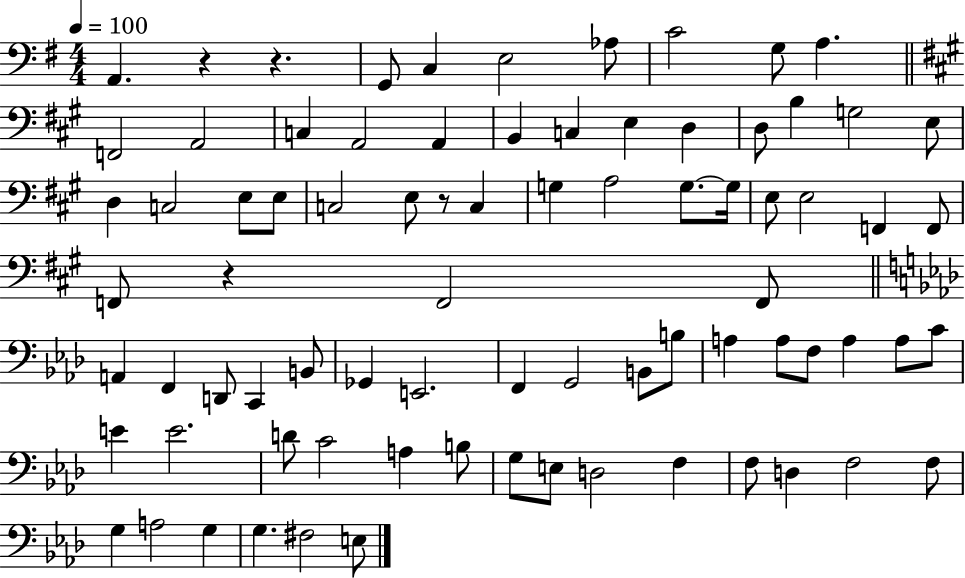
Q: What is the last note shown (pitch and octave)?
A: E3